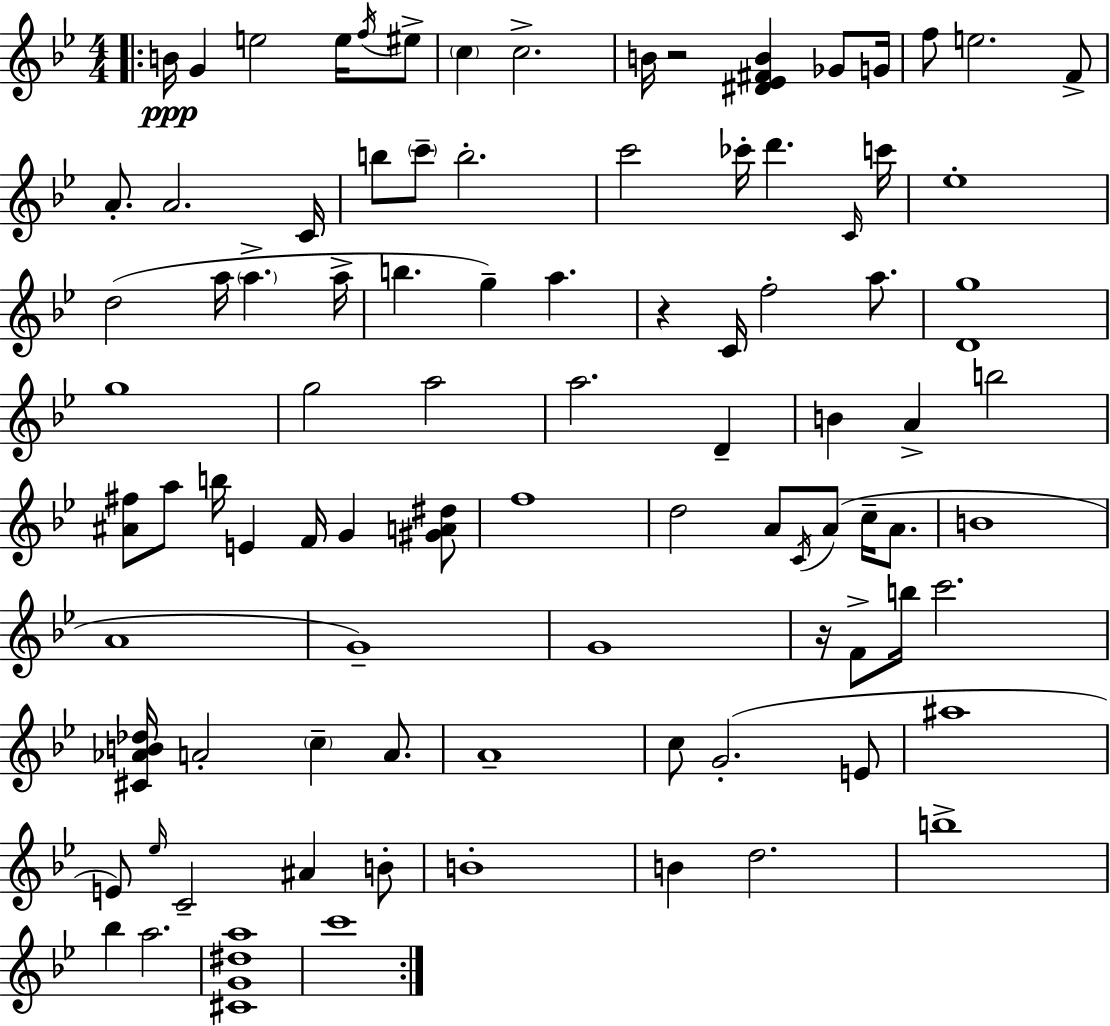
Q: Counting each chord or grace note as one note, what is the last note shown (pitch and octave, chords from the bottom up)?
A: C6